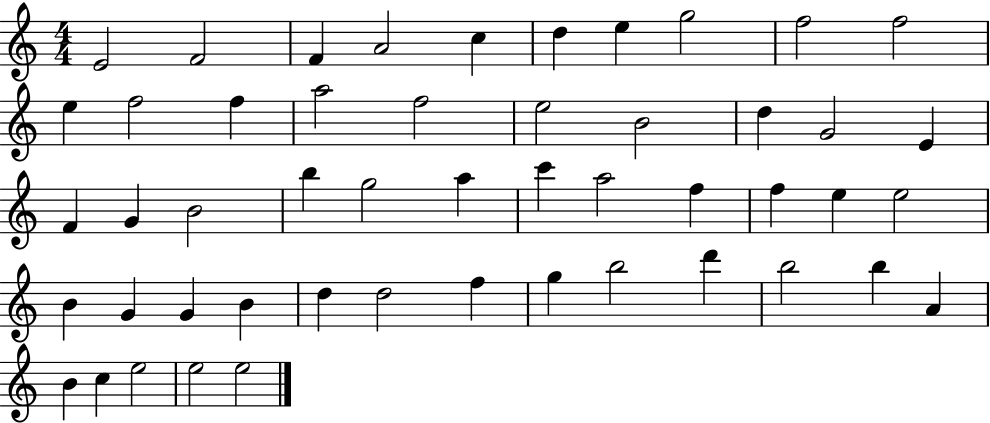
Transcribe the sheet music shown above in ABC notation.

X:1
T:
M:4/4
L:1/8
K:C
E4 F4 | F2 A4 c2 | d2 e2 g4 | f4 f4 |
e2 f4 f2 | a4 f4 | e4 B4 | d2 G4 E2 |
F2 G2 B4 | b2 g4 a2 | c'2 a4 f2 | f2 e2 e4 |
B2 G2 G2 B2 | d2 d4 f2 | g2 b4 d'2 | b4 b2 A2 |
B2 c2 e4 | e4 e4 |]